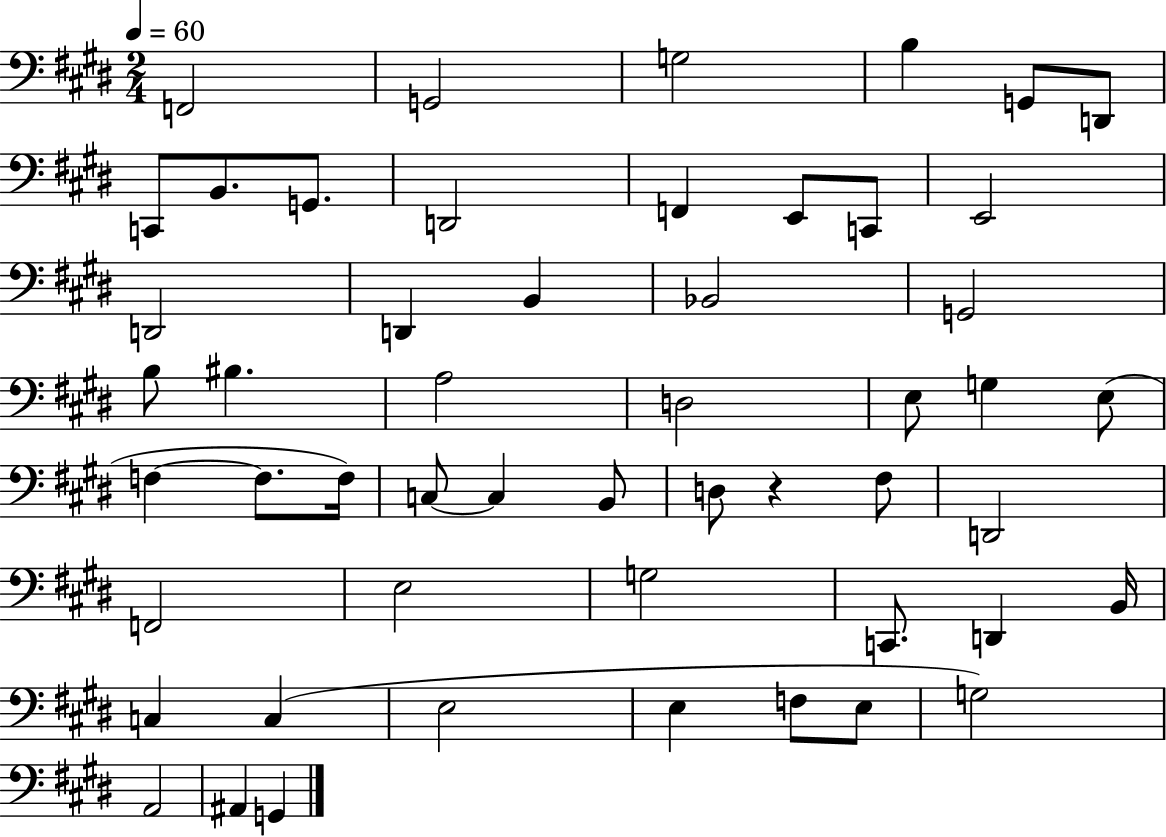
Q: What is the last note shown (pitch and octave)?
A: G2